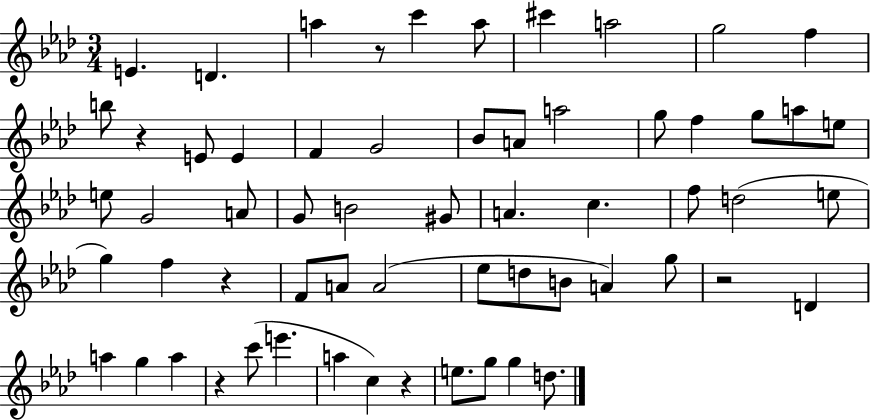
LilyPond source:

{
  \clef treble
  \numericTimeSignature
  \time 3/4
  \key aes \major
  e'4. d'4. | a''4 r8 c'''4 a''8 | cis'''4 a''2 | g''2 f''4 | \break b''8 r4 e'8 e'4 | f'4 g'2 | bes'8 a'8 a''2 | g''8 f''4 g''8 a''8 e''8 | \break e''8 g'2 a'8 | g'8 b'2 gis'8 | a'4. c''4. | f''8 d''2( e''8 | \break g''4) f''4 r4 | f'8 a'8 a'2( | ees''8 d''8 b'8 a'4) g''8 | r2 d'4 | \break a''4 g''4 a''4 | r4 c'''8( e'''4. | a''4 c''4) r4 | e''8. g''8 g''4 d''8. | \break \bar "|."
}